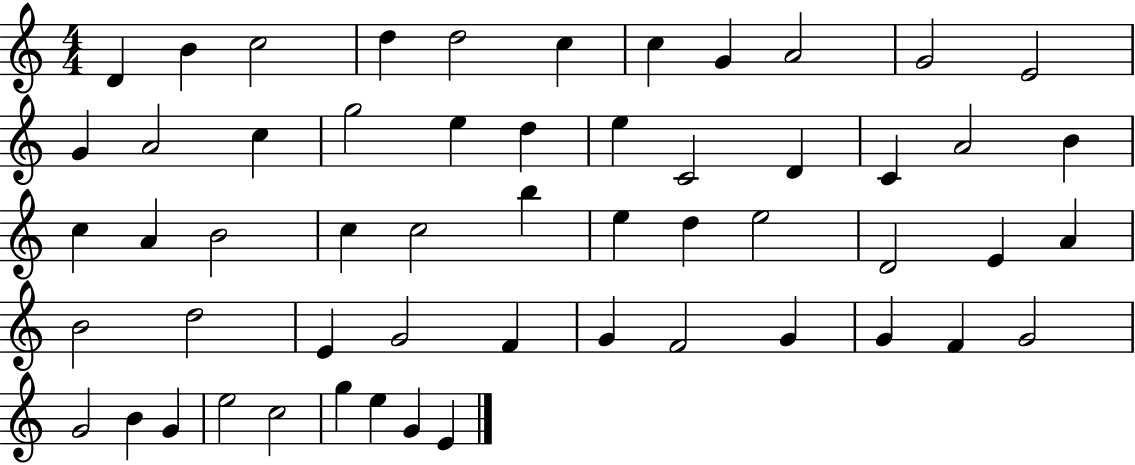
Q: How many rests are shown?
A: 0